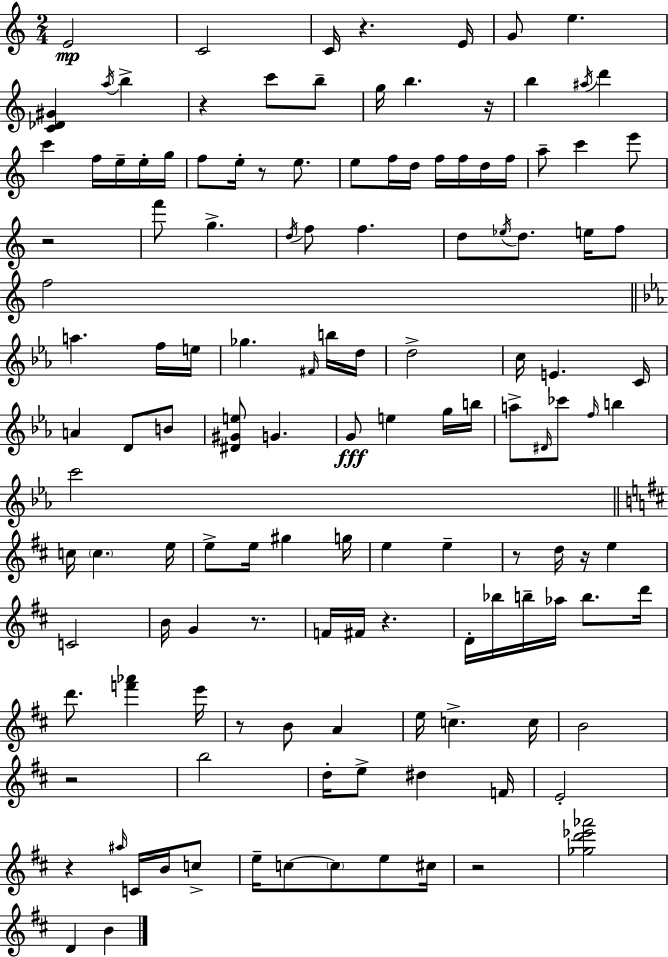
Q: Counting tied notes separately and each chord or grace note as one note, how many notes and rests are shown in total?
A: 133